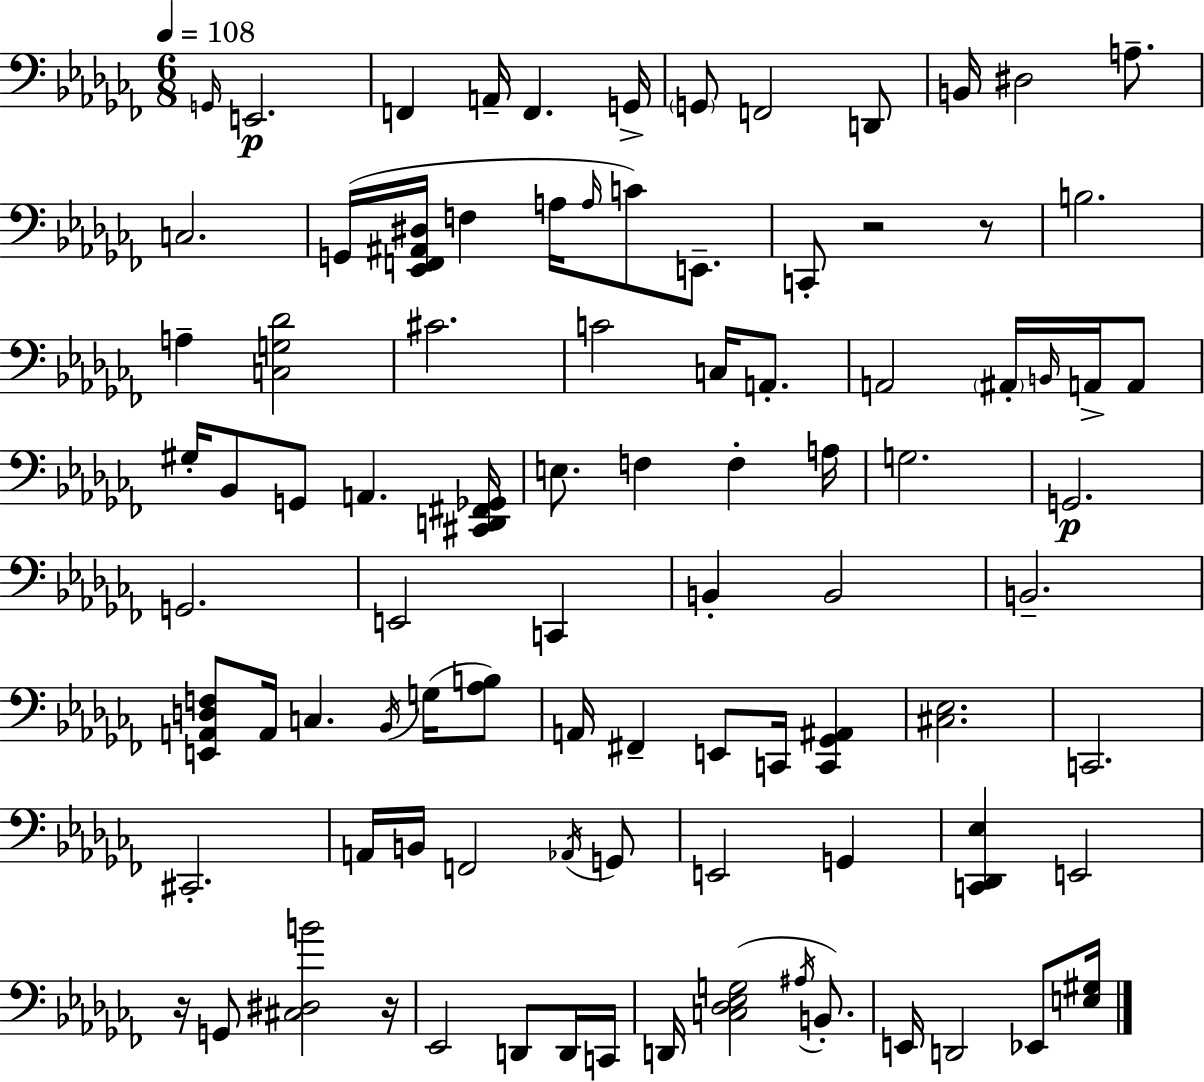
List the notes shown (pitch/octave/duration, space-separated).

{G2/s} E2/h. F2/q A2/s F2/q. G2/s G2/e F2/h D2/e B2/s D#3/h A3/e. C3/h. G2/s [Eb2,F2,A#2,D#3]/s F3/q A3/s {A3/s} C4/e E2/e. C2/e R/h R/e B3/h. A3/q [C3,G3,Db4]/h C#4/h. C4/h C3/s A2/e. A2/h A#2/s {B2/s} A2/s A2/e G#3/s Bb2/e G2/e A2/q. [C#2,D2,F#2,Gb2]/s E3/e. F3/q F3/q A3/s G3/h. G2/h. G2/h. E2/h C2/q B2/q B2/h B2/h. [E2,A2,D3,F3]/e A2/s C3/q. {Bb2/s} G3/s [Ab3,B3]/e A2/s F#2/q E2/e C2/s [C2,Gb2,A#2]/q [C#3,Eb3]/h. C2/h. C#2/h. A2/s B2/s F2/h {Ab2/s} G2/e E2/h G2/q [C2,Db2,Eb3]/q E2/h R/s G2/e [C#3,D#3,B4]/h R/s Eb2/h D2/e D2/s C2/s D2/s [C3,Db3,Eb3,G3]/h {A#3/s} B2/e. E2/s D2/h Eb2/e [E3,G#3]/s